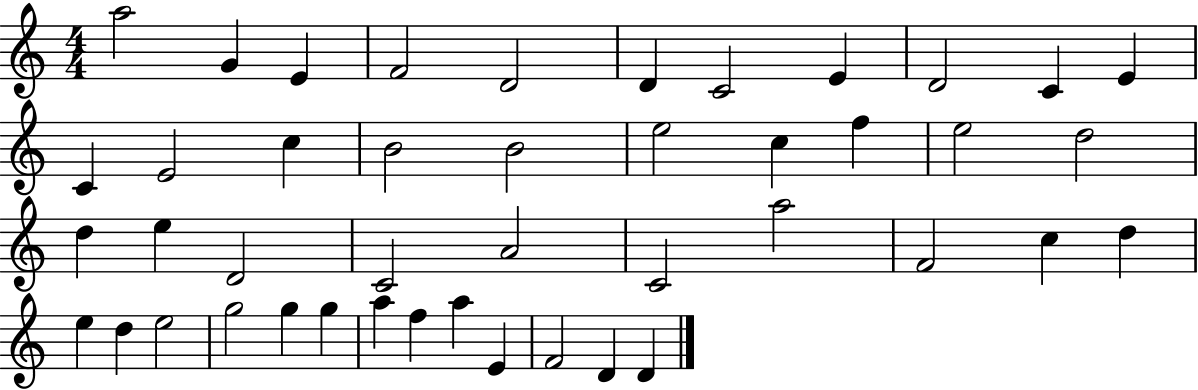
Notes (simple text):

A5/h G4/q E4/q F4/h D4/h D4/q C4/h E4/q D4/h C4/q E4/q C4/q E4/h C5/q B4/h B4/h E5/h C5/q F5/q E5/h D5/h D5/q E5/q D4/h C4/h A4/h C4/h A5/h F4/h C5/q D5/q E5/q D5/q E5/h G5/h G5/q G5/q A5/q F5/q A5/q E4/q F4/h D4/q D4/q